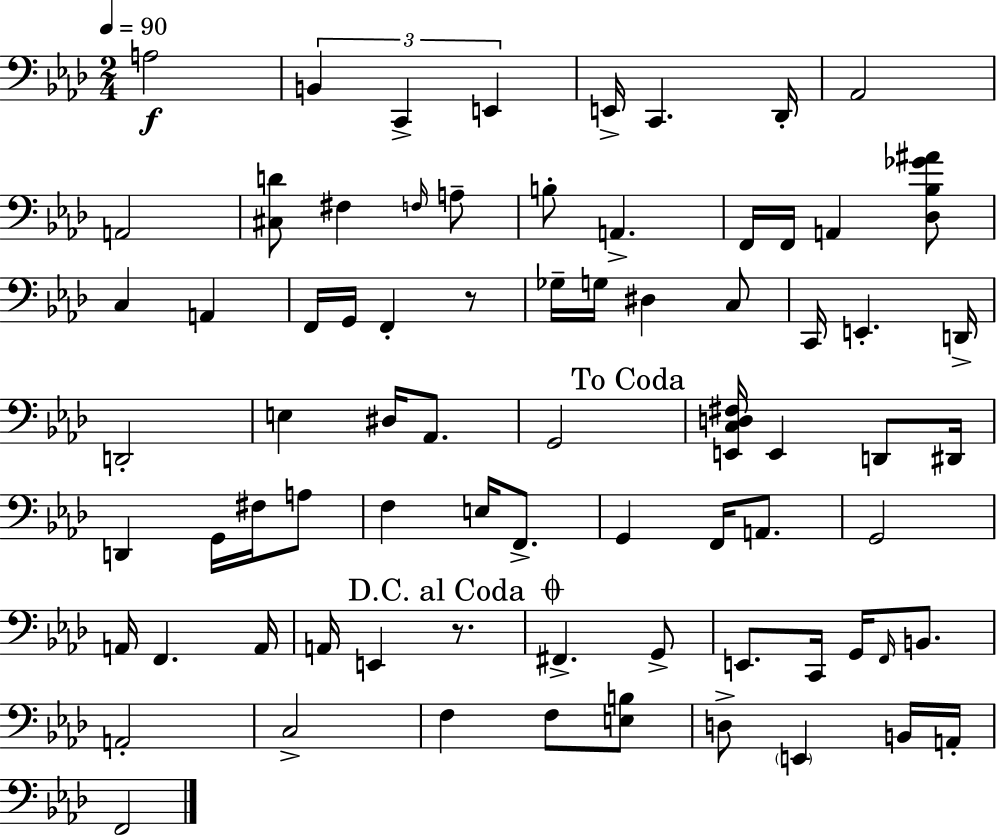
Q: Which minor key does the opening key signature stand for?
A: F minor